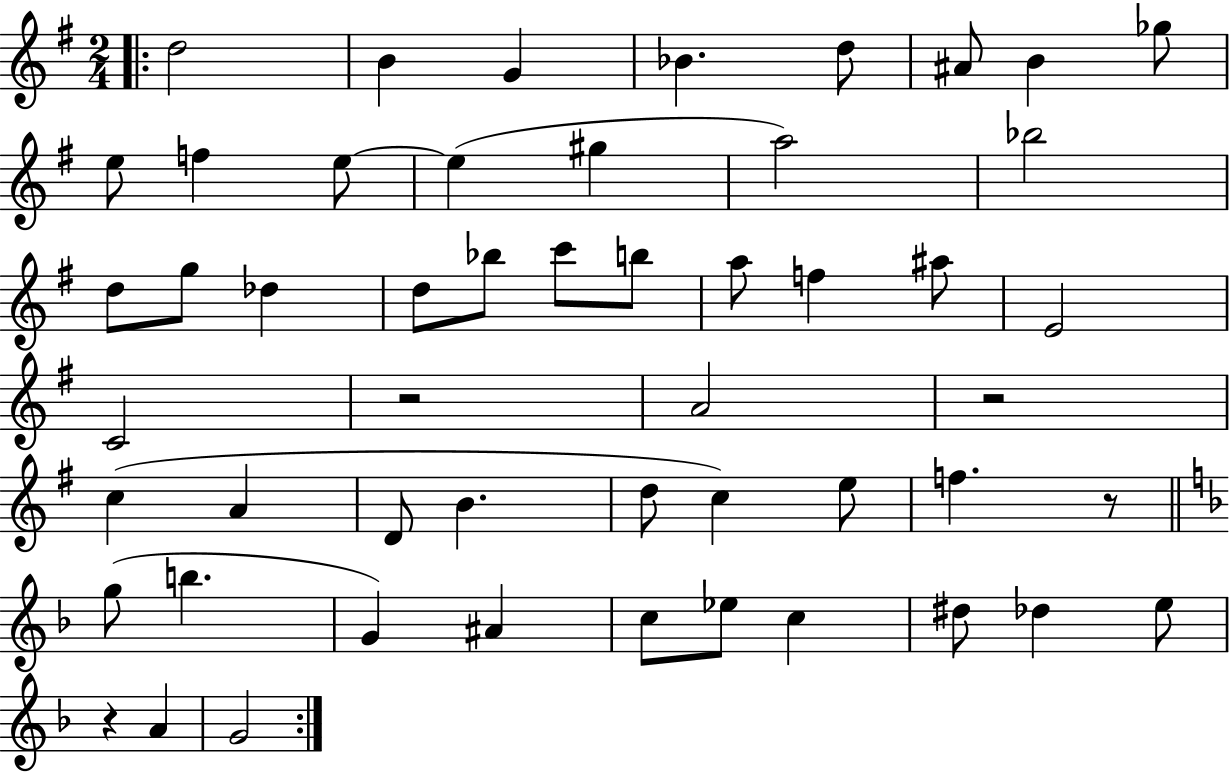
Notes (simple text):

D5/h B4/q G4/q Bb4/q. D5/e A#4/e B4/q Gb5/e E5/e F5/q E5/e E5/q G#5/q A5/h Bb5/h D5/e G5/e Db5/q D5/e Bb5/e C6/e B5/e A5/e F5/q A#5/e E4/h C4/h R/h A4/h R/h C5/q A4/q D4/e B4/q. D5/e C5/q E5/e F5/q. R/e G5/e B5/q. G4/q A#4/q C5/e Eb5/e C5/q D#5/e Db5/q E5/e R/q A4/q G4/h